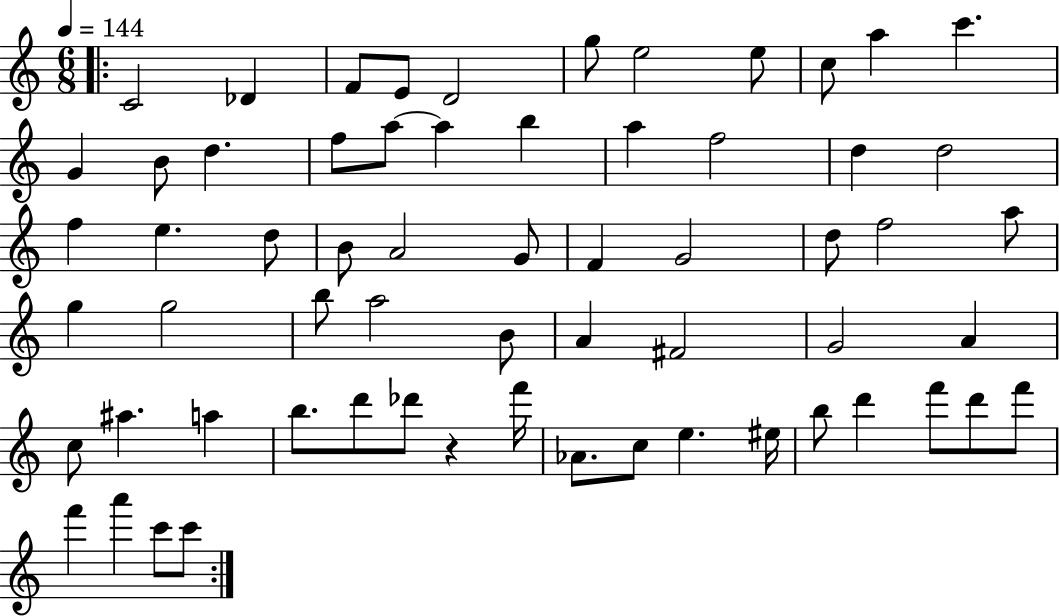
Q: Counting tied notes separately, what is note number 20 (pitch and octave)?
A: F5